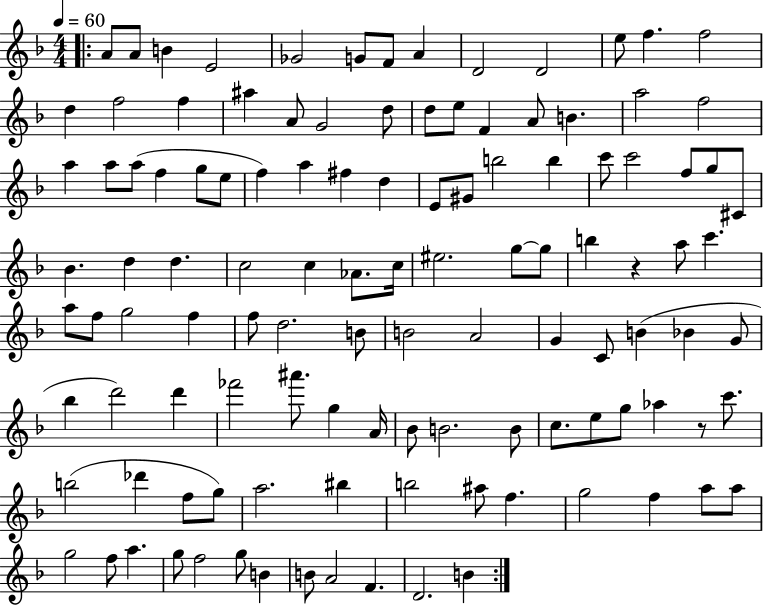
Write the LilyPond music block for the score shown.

{
  \clef treble
  \numericTimeSignature
  \time 4/4
  \key f \major
  \tempo 4 = 60
  \repeat volta 2 { \bar ".|:" a'8 a'8 b'4 e'2 | ges'2 g'8 f'8 a'4 | d'2 d'2 | e''8 f''4. f''2 | \break d''4 f''2 f''4 | ais''4 a'8 g'2 d''8 | d''8 e''8 f'4 a'8 b'4. | a''2 f''2 | \break a''4 a''8 a''8( f''4 g''8 e''8 | f''4) a''4 fis''4 d''4 | e'8 gis'8 b''2 b''4 | c'''8 c'''2 f''8 g''8 cis'8 | \break bes'4. d''4 d''4. | c''2 c''4 aes'8. c''16 | eis''2. g''8~ g''8 | b''4 r4 a''8 c'''4. | \break a''8 f''8 g''2 f''4 | f''8 d''2. b'8 | b'2 a'2 | g'4 c'8 b'4( bes'4 g'8 | \break bes''4 d'''2) d'''4 | fes'''2 ais'''8. g''4 a'16 | bes'8 b'2. b'8 | c''8. e''8 g''8 aes''4 r8 c'''8. | \break b''2( des'''4 f''8 g''8) | a''2. bis''4 | b''2 ais''8 f''4. | g''2 f''4 a''8 a''8 | \break g''2 f''8 a''4. | g''8 f''2 g''8 b'4 | b'8 a'2 f'4. | d'2. b'4 | \break }
}